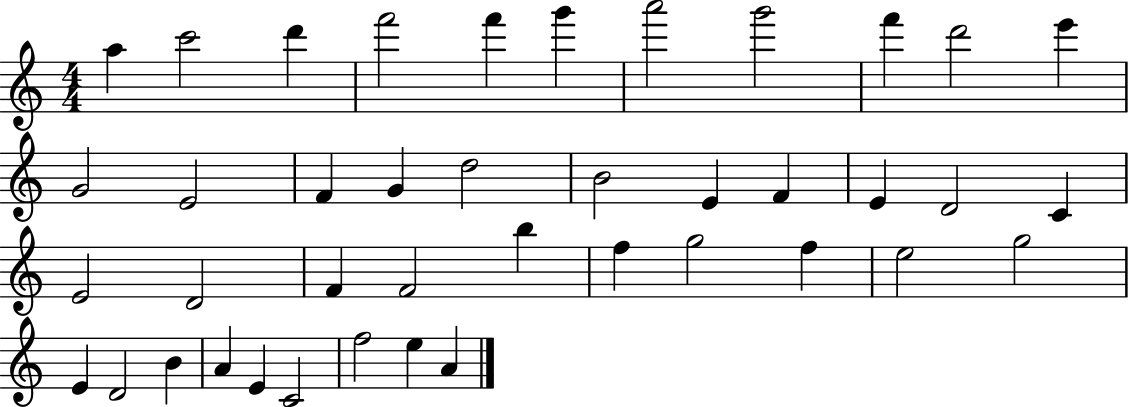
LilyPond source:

{
  \clef treble
  \numericTimeSignature
  \time 4/4
  \key c \major
  a''4 c'''2 d'''4 | f'''2 f'''4 g'''4 | a'''2 g'''2 | f'''4 d'''2 e'''4 | \break g'2 e'2 | f'4 g'4 d''2 | b'2 e'4 f'4 | e'4 d'2 c'4 | \break e'2 d'2 | f'4 f'2 b''4 | f''4 g''2 f''4 | e''2 g''2 | \break e'4 d'2 b'4 | a'4 e'4 c'2 | f''2 e''4 a'4 | \bar "|."
}